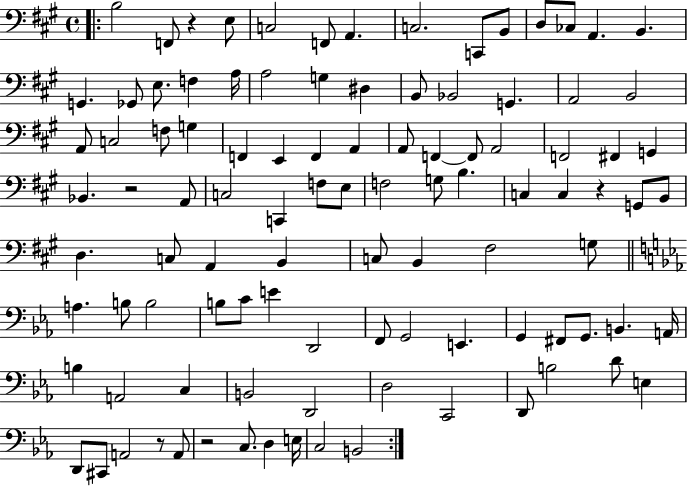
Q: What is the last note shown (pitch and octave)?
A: B2